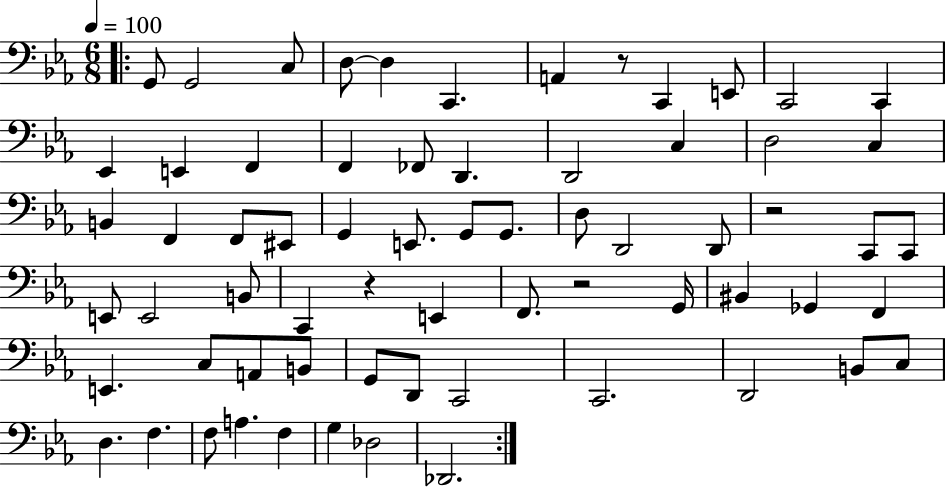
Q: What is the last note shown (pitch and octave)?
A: Db2